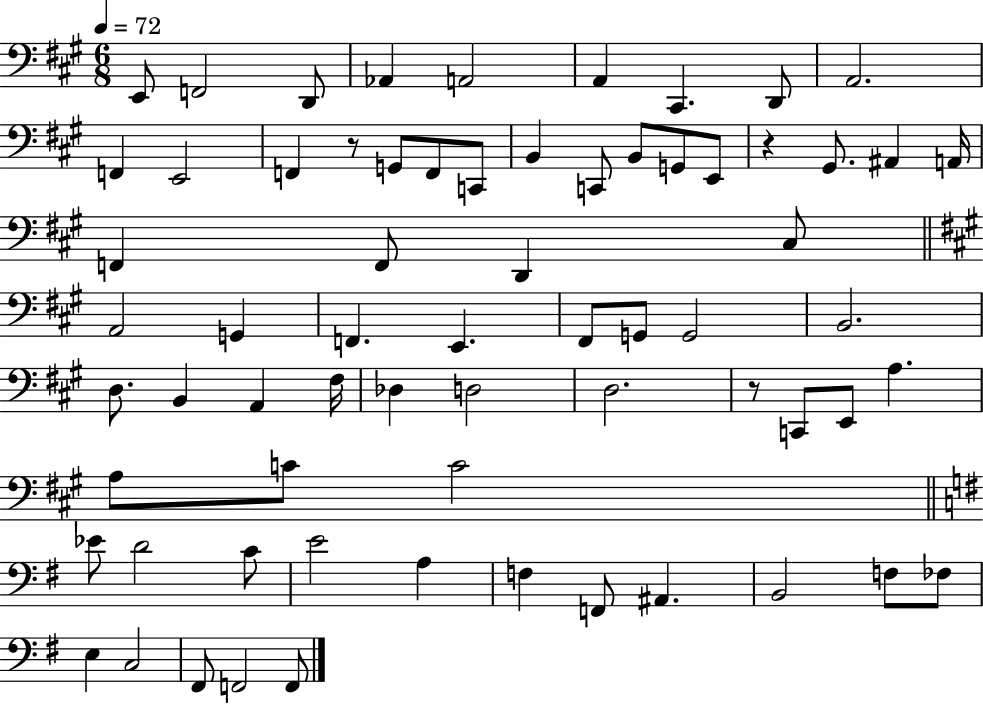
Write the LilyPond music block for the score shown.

{
  \clef bass
  \numericTimeSignature
  \time 6/8
  \key a \major
  \tempo 4 = 72
  e,8 f,2 d,8 | aes,4 a,2 | a,4 cis,4. d,8 | a,2. | \break f,4 e,2 | f,4 r8 g,8 f,8 c,8 | b,4 c,8 b,8 g,8 e,8 | r4 gis,8. ais,4 a,16 | \break f,4 f,8 d,4 cis8 | \bar "||" \break \key a \major a,2 g,4 | f,4. e,4. | fis,8 g,8 g,2 | b,2. | \break d8. b,4 a,4 fis16 | des4 d2 | d2. | r8 c,8 e,8 a4. | \break a8 c'8 c'2 | \bar "||" \break \key g \major ees'8 d'2 c'8 | e'2 a4 | f4 f,8 ais,4. | b,2 f8 fes8 | \break e4 c2 | fis,8 f,2 f,8 | \bar "|."
}